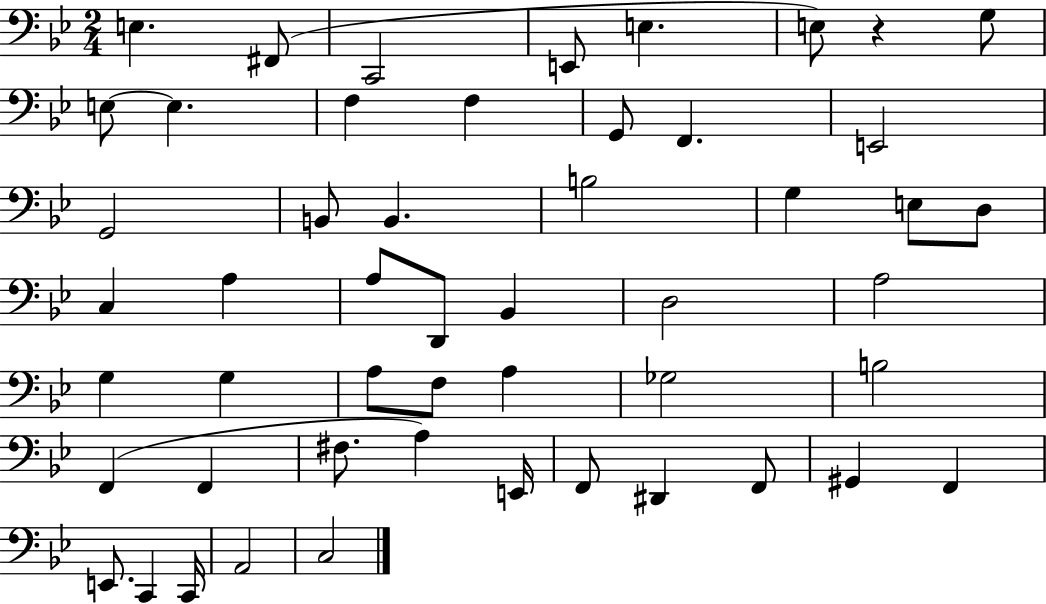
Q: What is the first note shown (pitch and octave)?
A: E3